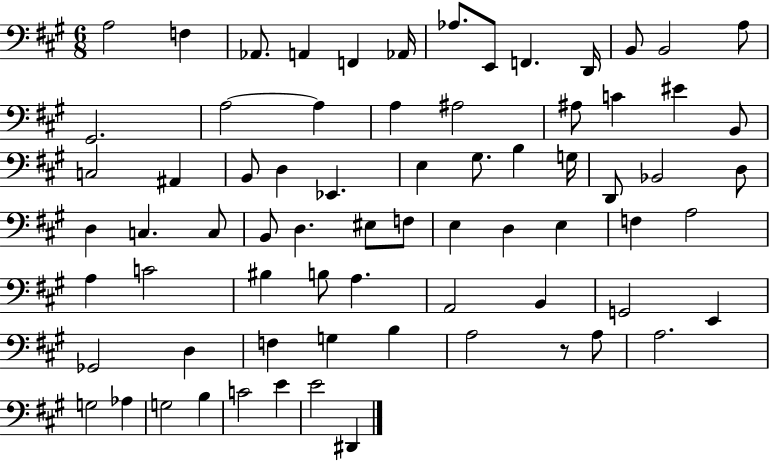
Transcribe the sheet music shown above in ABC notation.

X:1
T:
M:6/8
L:1/8
K:A clef=bass
A,4 =F,2 | _A,,3/2 =A,,2 =F,,2 _A,,/2 | _A,3/2 E,, =F,,3 D,,/2 | B,, B,,4 A, |
G,,6 | A,4- A,2 | A,2 ^A,4 | ^A, =C2 ^E2 B,, |
=C,4 ^A,,2 | B,, D,2 _E,,3 | E,2 G,3/2 B,2 =G,/2 | D,, _B,,4 D, |
D,2 =C,3 =C, | B,, D,3 ^E, =F, | E,2 D,2 E,2 | =F,2 A,4 |
A,2 =C4 | ^B,2 =B, A,3 | A,,4 B,,2 | =G,,4 E,,2 |
_G,,4 D,2 | =F,2 =G,2 B,2 | A,4 z A, | A,6 |
=G,4 _A,2 | =G,4 B,2 | =C4 E2 | E4 ^D,,2 |]